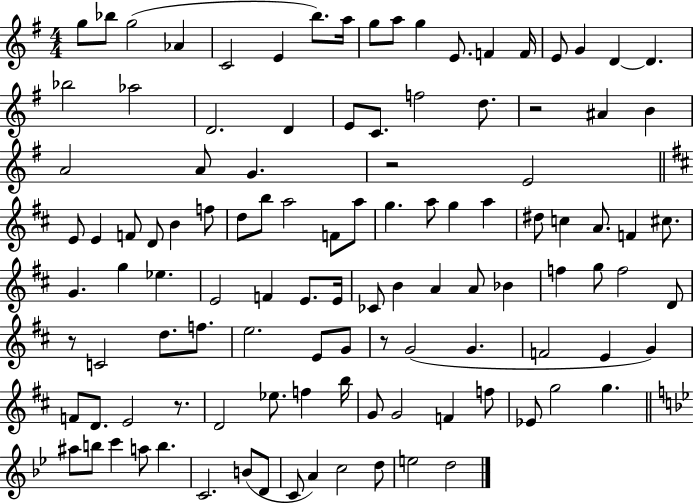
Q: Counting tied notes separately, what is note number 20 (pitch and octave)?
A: Ab5